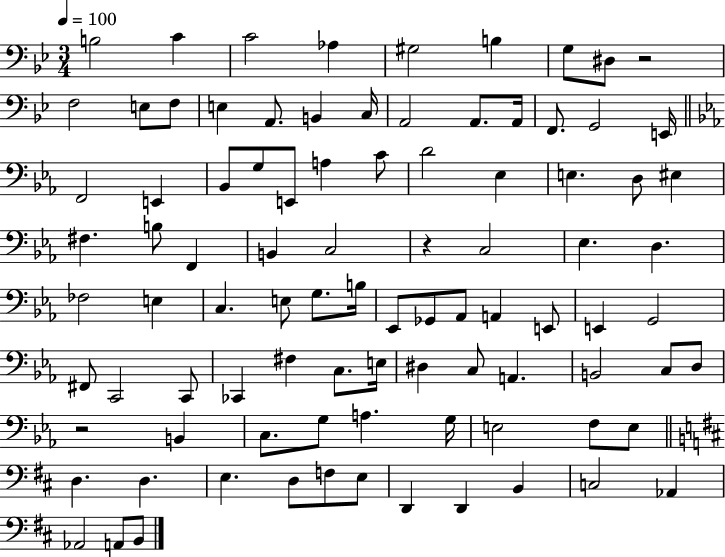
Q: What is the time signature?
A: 3/4